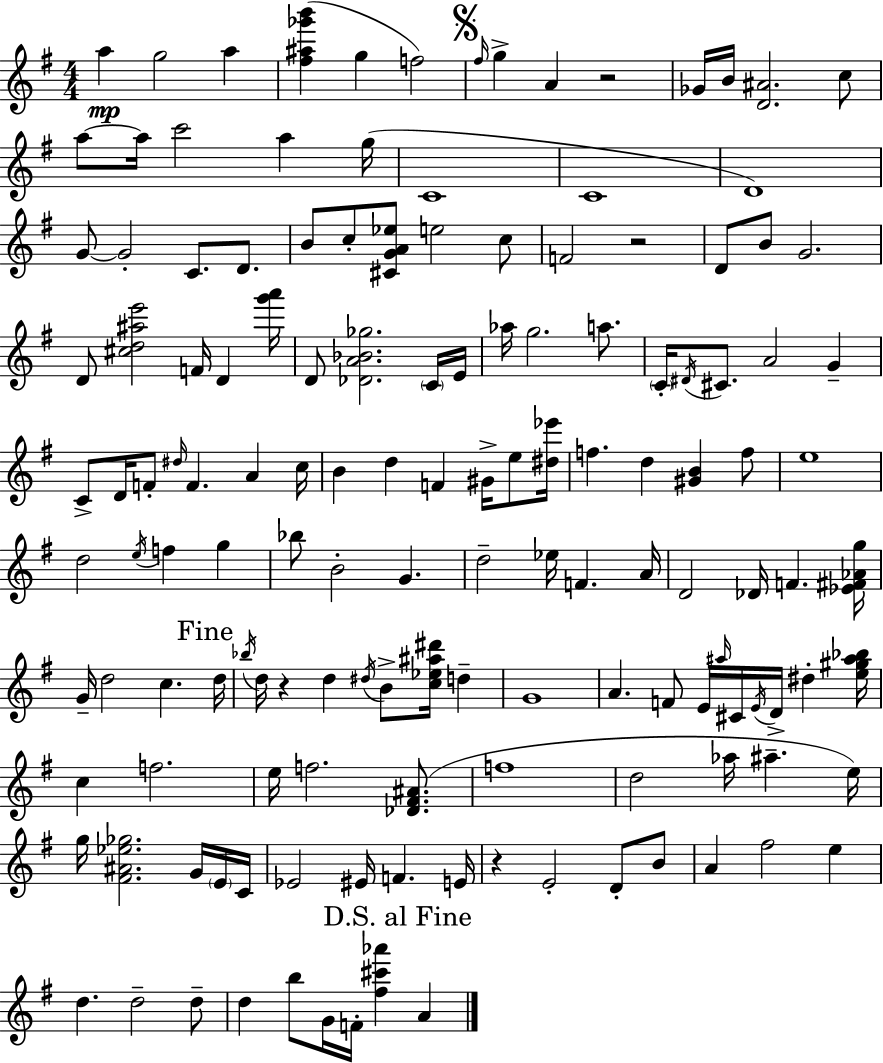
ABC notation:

X:1
T:
M:4/4
L:1/8
K:Em
!mp!a2 g4 a2 | ([f^a_g'b']2 =g2 =f4) !segno!| {f/2} !accent!g2 A2 z4 | _G/2 B/2 [D^A]6 c |
a- a/2 c'4 a2 (g/2 | C8 | C8 | D8) |
G- .G4 C3/2 D3/2 | B .c [^CGA_e] =e4 =c | =F4 z4 | D B G6 |
D [^cd^ae']4 =F/2 D2 [g'=a']/2 | D [_DA_B_g]6 C/2 E/2 | _a/2 g6 =a3/2 | .C/2 {/^D/2} ^C3/2 A4 !tenuto!G2 |
!accent!C D/2 .=F {^d/2} =F3 A2 c/2 | B2 d2 =F2 !accent!^G/2 e [^d_e']/2 | =f3 d2 [^GB]2 =f | e8 |
d4 {/e/2} =f2 g2 | _b .=B4 G3 | !tenuto!d4 _e/2 =F3 A/2 | D4 _D/2 =F3 [_E^F_Ag]/2 |
!tenuto!G/2 d4 c3 d/2 "^Fine"| {/_b/2} d/2 z2 d2 {/^d/2} !accent!=B [c_e^a^d']/2 !tenuto!=d2 | G8 | A3 =F E/2 {^a/2} ^C/2 {/E/2} !accent!D/2 .^d2 [e^g^a_b]/2 |
c2 =f6 | e/2 =f6 ([_D^F^A]3/2 | =f8 | d4 _a/2 !tenuto!^a3 e/2) |
g/2 [F^A_e_g]6 =G/2 =E/2 C/2 | _E4 ^E/2 =F3 =E/2 | z2 .E4 .D B | A2 f4 e2 |
d3 !tenuto!d4 !tenuto!d | d2 b G/2 .=F/2 [^f^c'_a']2 =A2 "^D.S. al Fine"|]